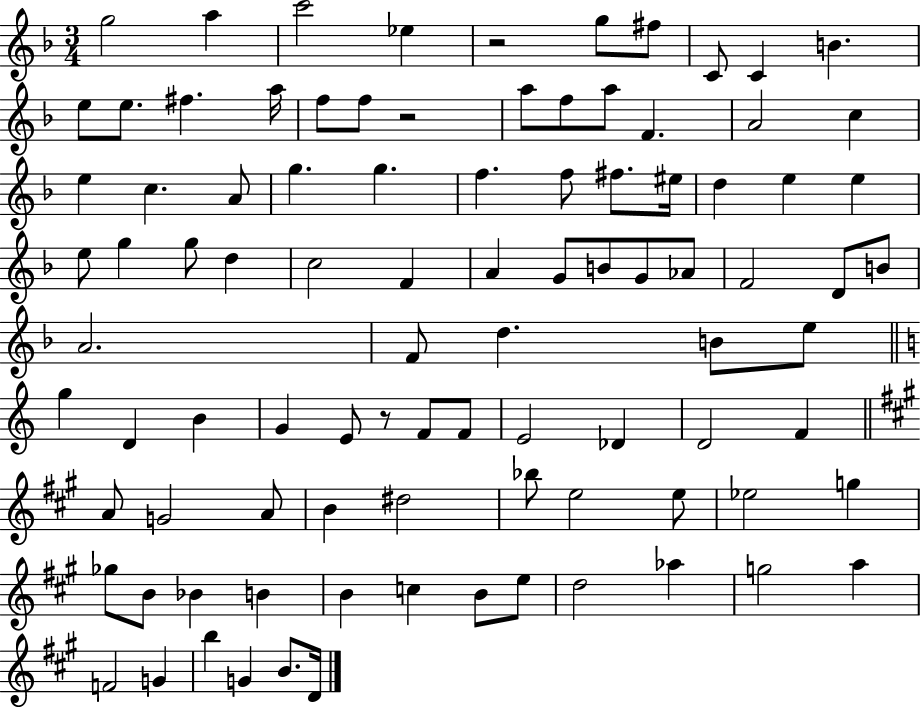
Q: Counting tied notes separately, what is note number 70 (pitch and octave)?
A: E5